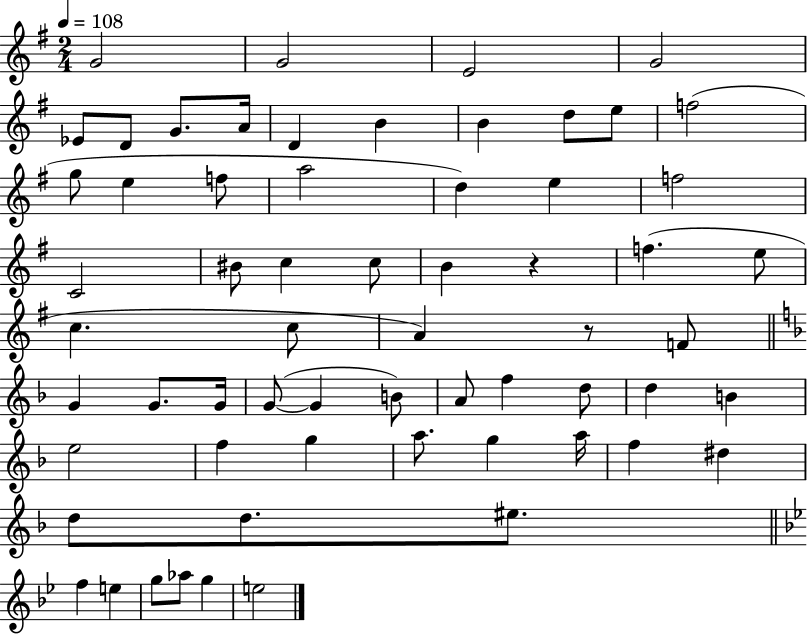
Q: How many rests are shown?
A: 2